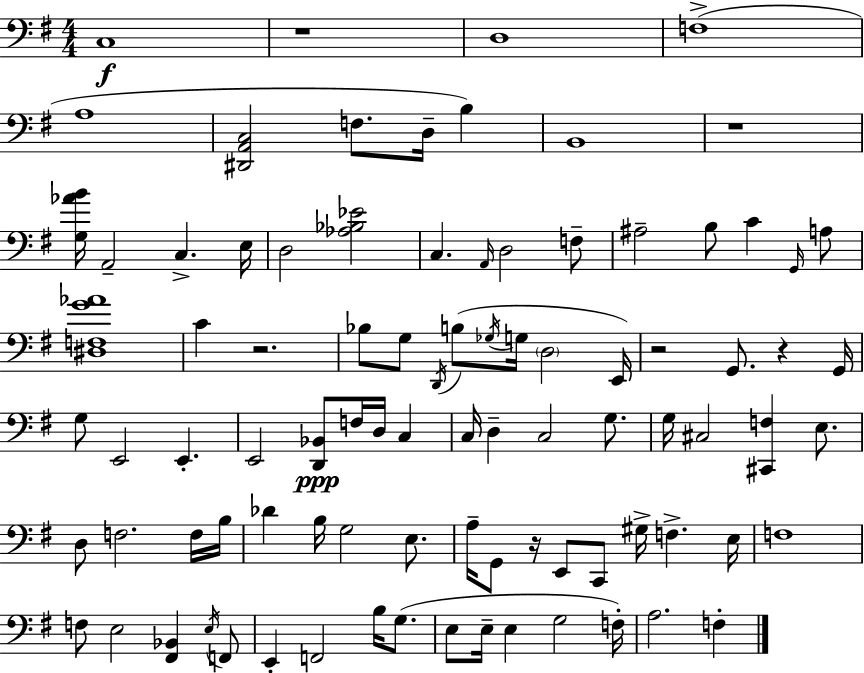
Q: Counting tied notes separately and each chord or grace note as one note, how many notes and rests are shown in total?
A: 90